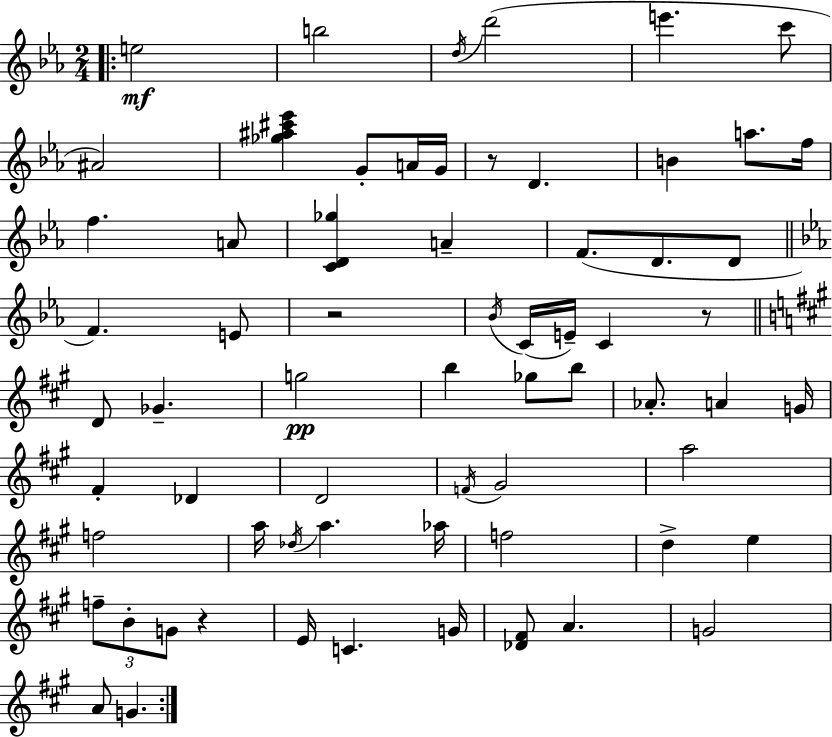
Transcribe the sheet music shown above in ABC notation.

X:1
T:
M:2/4
L:1/8
K:Eb
|: !mf!=e4 | =b4 | {/d/2} (d'4 | =e'3 c' |
^A4) | [_g^a^c'e']2 .=G =A/2 =G/2 | z D3 | =B2 =a3/2 f/2 |
f3 =A | [CD_g]2 !tenuto!=A2 | (F3/2 D3/2 D ||
K:Eb
F3) =E | z4 | {/B/2} (C/2 !tenuto!=E/2) C2 z ||
K:A
D !tenuto!_G3 | !pp!=g4 | b2 _g b | ._A3/2 =A2 =G/2 |
.F2 _D2 | D4 | {/=F/2} G4 | a4 |
=f4 | a/2 {/_d/2} a3 _a/2 | =f4 | !accent!d2 e2 |
(3!tenuto!=f .B =G z2 | E/2 =C3 =G/2 | [_DF] A3 | =G4 |
A =G3 :|